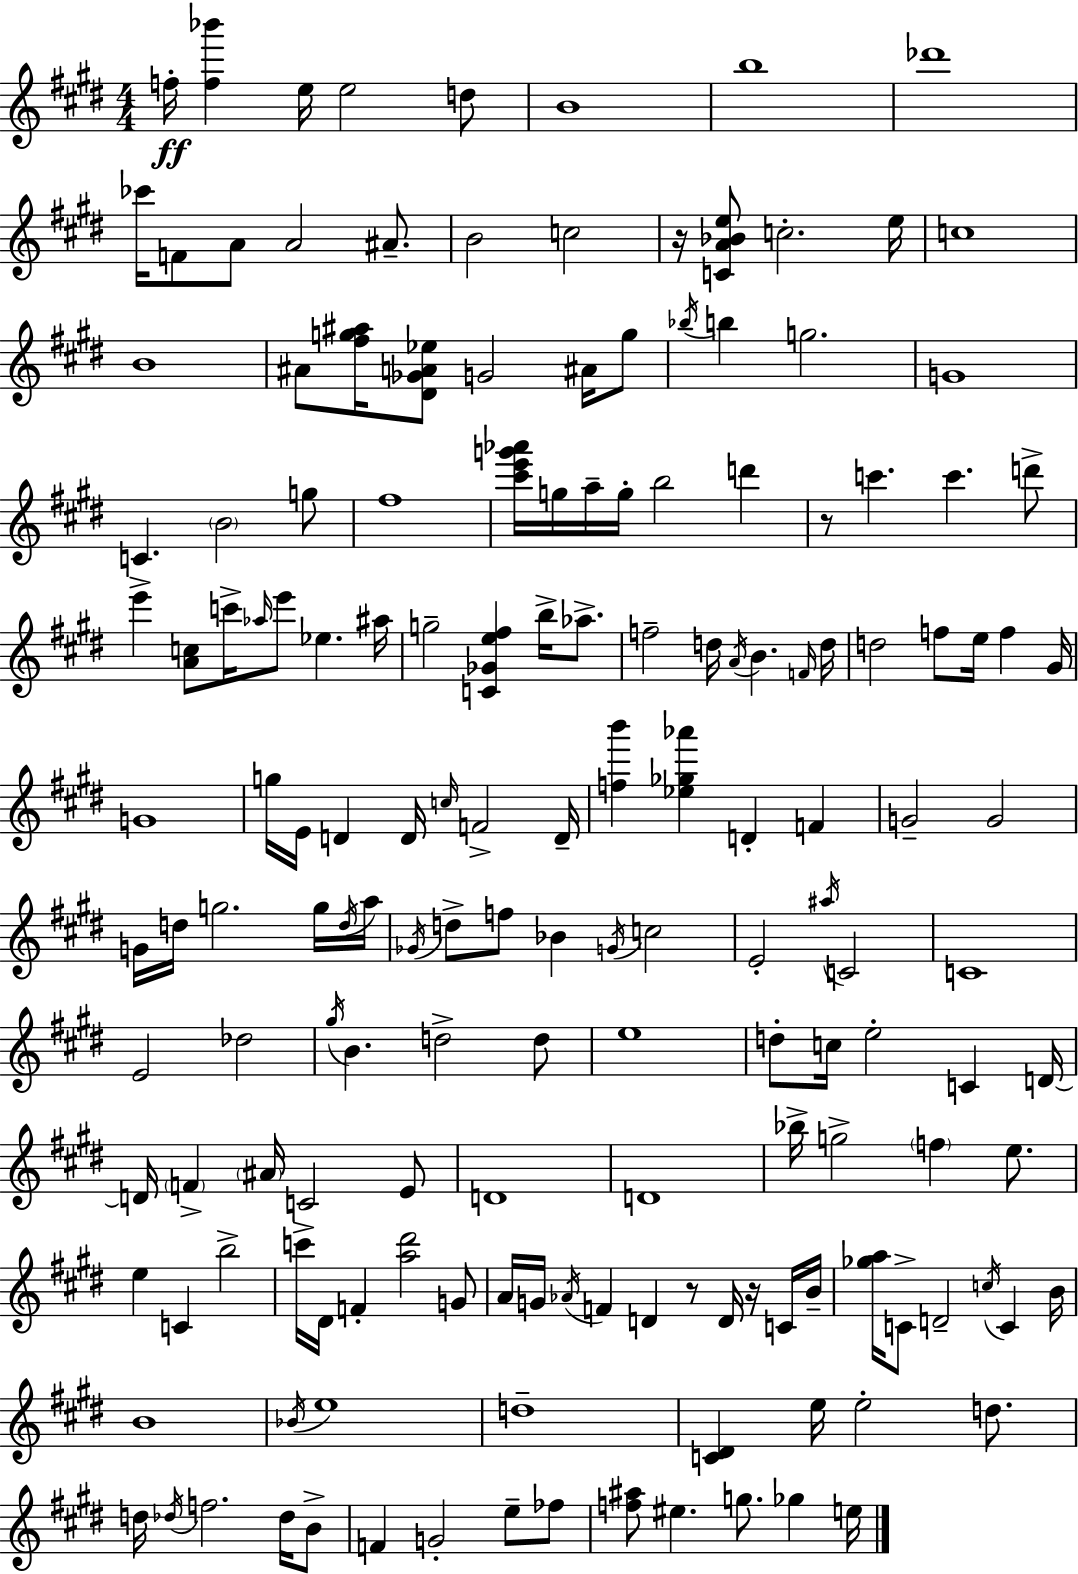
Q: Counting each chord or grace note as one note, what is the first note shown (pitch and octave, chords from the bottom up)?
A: F5